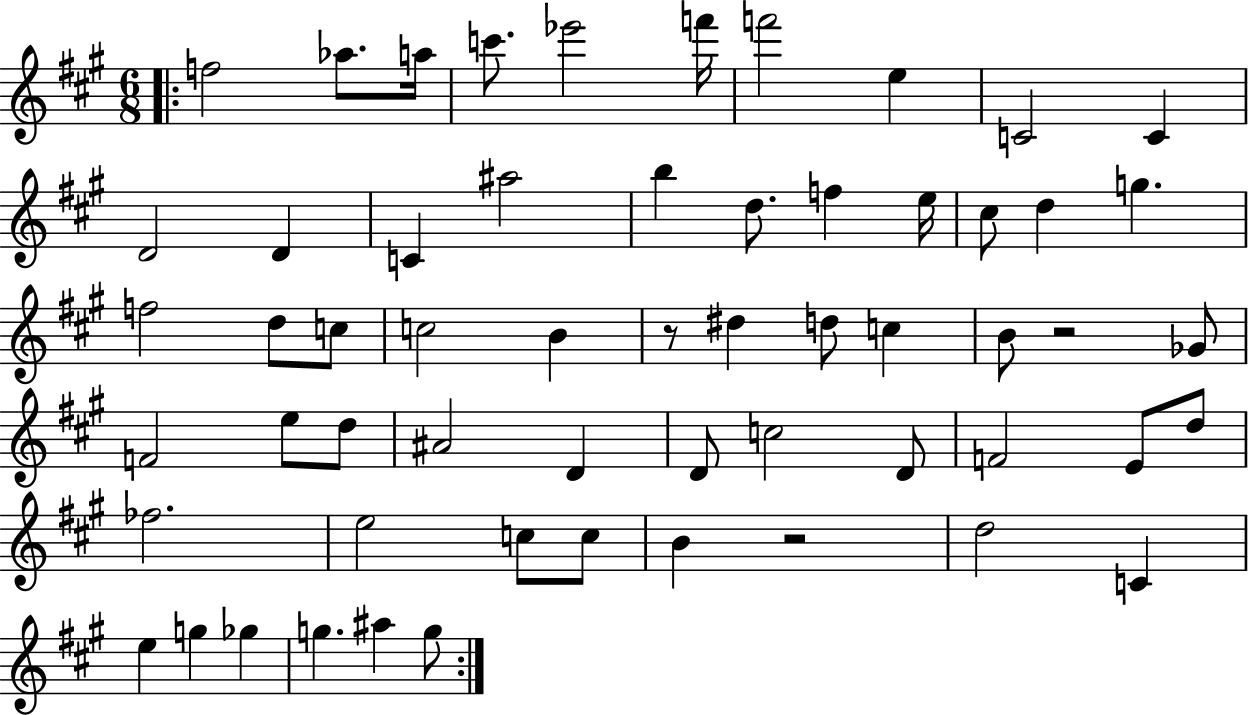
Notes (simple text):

F5/h Ab5/e. A5/s C6/e. Eb6/h F6/s F6/h E5/q C4/h C4/q D4/h D4/q C4/q A#5/h B5/q D5/e. F5/q E5/s C#5/e D5/q G5/q. F5/h D5/e C5/e C5/h B4/q R/e D#5/q D5/e C5/q B4/e R/h Gb4/e F4/h E5/e D5/e A#4/h D4/q D4/e C5/h D4/e F4/h E4/e D5/e Fb5/h. E5/h C5/e C5/e B4/q R/h D5/h C4/q E5/q G5/q Gb5/q G5/q. A#5/q G5/e